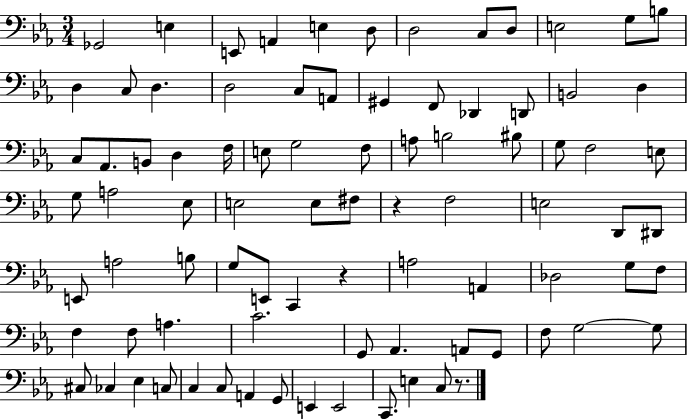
{
  \clef bass
  \numericTimeSignature
  \time 3/4
  \key ees \major
  ges,2 e4 | e,8 a,4 e4 d8 | d2 c8 d8 | e2 g8 b8 | \break d4 c8 d4. | d2 c8 a,8 | gis,4 f,8 des,4 d,8 | b,2 d4 | \break c8 aes,8. b,8 d4 f16 | e8 g2 f8 | a8 b2 bis8 | g8 f2 e8 | \break g8 a2 ees8 | e2 e8 fis8 | r4 f2 | e2 d,8 dis,8 | \break e,8 a2 b8 | g8 e,8 c,4 r4 | a2 a,4 | des2 g8 f8 | \break f4 f8 a4. | c'2. | g,8 aes,4. a,8 g,8 | f8 g2~ g8 | \break cis8 ces4 ees4 c8 | c4 c8 a,4 g,8 | e,4 e,2 | c,8. e4 c8 r8. | \break \bar "|."
}